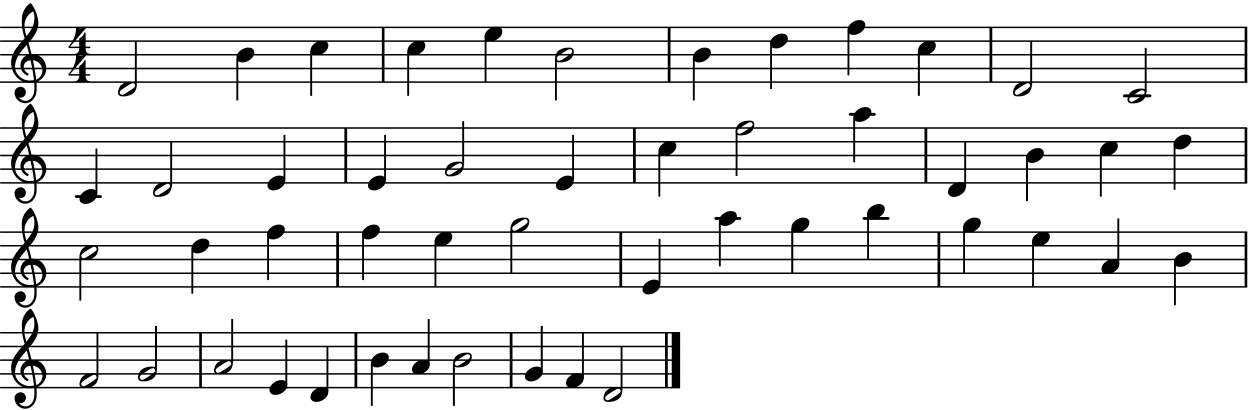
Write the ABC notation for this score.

X:1
T:
M:4/4
L:1/8
K:C
D4 B2 c2 | c2 e2 B4 | B2 d2 f2 c2 | D4 C4 |
C2 D4 E2 | E2 G4 E2 | c2 f4 a2 | D2 B2 c2 d2 |
c4 d2 f2 | f2 e2 g4 | E2 a2 g2 b2 | g2 e2 A2 B2 |
F4 G4 | A4 E2 D2 | B2 A2 B4 | G2 F2 D4 |]